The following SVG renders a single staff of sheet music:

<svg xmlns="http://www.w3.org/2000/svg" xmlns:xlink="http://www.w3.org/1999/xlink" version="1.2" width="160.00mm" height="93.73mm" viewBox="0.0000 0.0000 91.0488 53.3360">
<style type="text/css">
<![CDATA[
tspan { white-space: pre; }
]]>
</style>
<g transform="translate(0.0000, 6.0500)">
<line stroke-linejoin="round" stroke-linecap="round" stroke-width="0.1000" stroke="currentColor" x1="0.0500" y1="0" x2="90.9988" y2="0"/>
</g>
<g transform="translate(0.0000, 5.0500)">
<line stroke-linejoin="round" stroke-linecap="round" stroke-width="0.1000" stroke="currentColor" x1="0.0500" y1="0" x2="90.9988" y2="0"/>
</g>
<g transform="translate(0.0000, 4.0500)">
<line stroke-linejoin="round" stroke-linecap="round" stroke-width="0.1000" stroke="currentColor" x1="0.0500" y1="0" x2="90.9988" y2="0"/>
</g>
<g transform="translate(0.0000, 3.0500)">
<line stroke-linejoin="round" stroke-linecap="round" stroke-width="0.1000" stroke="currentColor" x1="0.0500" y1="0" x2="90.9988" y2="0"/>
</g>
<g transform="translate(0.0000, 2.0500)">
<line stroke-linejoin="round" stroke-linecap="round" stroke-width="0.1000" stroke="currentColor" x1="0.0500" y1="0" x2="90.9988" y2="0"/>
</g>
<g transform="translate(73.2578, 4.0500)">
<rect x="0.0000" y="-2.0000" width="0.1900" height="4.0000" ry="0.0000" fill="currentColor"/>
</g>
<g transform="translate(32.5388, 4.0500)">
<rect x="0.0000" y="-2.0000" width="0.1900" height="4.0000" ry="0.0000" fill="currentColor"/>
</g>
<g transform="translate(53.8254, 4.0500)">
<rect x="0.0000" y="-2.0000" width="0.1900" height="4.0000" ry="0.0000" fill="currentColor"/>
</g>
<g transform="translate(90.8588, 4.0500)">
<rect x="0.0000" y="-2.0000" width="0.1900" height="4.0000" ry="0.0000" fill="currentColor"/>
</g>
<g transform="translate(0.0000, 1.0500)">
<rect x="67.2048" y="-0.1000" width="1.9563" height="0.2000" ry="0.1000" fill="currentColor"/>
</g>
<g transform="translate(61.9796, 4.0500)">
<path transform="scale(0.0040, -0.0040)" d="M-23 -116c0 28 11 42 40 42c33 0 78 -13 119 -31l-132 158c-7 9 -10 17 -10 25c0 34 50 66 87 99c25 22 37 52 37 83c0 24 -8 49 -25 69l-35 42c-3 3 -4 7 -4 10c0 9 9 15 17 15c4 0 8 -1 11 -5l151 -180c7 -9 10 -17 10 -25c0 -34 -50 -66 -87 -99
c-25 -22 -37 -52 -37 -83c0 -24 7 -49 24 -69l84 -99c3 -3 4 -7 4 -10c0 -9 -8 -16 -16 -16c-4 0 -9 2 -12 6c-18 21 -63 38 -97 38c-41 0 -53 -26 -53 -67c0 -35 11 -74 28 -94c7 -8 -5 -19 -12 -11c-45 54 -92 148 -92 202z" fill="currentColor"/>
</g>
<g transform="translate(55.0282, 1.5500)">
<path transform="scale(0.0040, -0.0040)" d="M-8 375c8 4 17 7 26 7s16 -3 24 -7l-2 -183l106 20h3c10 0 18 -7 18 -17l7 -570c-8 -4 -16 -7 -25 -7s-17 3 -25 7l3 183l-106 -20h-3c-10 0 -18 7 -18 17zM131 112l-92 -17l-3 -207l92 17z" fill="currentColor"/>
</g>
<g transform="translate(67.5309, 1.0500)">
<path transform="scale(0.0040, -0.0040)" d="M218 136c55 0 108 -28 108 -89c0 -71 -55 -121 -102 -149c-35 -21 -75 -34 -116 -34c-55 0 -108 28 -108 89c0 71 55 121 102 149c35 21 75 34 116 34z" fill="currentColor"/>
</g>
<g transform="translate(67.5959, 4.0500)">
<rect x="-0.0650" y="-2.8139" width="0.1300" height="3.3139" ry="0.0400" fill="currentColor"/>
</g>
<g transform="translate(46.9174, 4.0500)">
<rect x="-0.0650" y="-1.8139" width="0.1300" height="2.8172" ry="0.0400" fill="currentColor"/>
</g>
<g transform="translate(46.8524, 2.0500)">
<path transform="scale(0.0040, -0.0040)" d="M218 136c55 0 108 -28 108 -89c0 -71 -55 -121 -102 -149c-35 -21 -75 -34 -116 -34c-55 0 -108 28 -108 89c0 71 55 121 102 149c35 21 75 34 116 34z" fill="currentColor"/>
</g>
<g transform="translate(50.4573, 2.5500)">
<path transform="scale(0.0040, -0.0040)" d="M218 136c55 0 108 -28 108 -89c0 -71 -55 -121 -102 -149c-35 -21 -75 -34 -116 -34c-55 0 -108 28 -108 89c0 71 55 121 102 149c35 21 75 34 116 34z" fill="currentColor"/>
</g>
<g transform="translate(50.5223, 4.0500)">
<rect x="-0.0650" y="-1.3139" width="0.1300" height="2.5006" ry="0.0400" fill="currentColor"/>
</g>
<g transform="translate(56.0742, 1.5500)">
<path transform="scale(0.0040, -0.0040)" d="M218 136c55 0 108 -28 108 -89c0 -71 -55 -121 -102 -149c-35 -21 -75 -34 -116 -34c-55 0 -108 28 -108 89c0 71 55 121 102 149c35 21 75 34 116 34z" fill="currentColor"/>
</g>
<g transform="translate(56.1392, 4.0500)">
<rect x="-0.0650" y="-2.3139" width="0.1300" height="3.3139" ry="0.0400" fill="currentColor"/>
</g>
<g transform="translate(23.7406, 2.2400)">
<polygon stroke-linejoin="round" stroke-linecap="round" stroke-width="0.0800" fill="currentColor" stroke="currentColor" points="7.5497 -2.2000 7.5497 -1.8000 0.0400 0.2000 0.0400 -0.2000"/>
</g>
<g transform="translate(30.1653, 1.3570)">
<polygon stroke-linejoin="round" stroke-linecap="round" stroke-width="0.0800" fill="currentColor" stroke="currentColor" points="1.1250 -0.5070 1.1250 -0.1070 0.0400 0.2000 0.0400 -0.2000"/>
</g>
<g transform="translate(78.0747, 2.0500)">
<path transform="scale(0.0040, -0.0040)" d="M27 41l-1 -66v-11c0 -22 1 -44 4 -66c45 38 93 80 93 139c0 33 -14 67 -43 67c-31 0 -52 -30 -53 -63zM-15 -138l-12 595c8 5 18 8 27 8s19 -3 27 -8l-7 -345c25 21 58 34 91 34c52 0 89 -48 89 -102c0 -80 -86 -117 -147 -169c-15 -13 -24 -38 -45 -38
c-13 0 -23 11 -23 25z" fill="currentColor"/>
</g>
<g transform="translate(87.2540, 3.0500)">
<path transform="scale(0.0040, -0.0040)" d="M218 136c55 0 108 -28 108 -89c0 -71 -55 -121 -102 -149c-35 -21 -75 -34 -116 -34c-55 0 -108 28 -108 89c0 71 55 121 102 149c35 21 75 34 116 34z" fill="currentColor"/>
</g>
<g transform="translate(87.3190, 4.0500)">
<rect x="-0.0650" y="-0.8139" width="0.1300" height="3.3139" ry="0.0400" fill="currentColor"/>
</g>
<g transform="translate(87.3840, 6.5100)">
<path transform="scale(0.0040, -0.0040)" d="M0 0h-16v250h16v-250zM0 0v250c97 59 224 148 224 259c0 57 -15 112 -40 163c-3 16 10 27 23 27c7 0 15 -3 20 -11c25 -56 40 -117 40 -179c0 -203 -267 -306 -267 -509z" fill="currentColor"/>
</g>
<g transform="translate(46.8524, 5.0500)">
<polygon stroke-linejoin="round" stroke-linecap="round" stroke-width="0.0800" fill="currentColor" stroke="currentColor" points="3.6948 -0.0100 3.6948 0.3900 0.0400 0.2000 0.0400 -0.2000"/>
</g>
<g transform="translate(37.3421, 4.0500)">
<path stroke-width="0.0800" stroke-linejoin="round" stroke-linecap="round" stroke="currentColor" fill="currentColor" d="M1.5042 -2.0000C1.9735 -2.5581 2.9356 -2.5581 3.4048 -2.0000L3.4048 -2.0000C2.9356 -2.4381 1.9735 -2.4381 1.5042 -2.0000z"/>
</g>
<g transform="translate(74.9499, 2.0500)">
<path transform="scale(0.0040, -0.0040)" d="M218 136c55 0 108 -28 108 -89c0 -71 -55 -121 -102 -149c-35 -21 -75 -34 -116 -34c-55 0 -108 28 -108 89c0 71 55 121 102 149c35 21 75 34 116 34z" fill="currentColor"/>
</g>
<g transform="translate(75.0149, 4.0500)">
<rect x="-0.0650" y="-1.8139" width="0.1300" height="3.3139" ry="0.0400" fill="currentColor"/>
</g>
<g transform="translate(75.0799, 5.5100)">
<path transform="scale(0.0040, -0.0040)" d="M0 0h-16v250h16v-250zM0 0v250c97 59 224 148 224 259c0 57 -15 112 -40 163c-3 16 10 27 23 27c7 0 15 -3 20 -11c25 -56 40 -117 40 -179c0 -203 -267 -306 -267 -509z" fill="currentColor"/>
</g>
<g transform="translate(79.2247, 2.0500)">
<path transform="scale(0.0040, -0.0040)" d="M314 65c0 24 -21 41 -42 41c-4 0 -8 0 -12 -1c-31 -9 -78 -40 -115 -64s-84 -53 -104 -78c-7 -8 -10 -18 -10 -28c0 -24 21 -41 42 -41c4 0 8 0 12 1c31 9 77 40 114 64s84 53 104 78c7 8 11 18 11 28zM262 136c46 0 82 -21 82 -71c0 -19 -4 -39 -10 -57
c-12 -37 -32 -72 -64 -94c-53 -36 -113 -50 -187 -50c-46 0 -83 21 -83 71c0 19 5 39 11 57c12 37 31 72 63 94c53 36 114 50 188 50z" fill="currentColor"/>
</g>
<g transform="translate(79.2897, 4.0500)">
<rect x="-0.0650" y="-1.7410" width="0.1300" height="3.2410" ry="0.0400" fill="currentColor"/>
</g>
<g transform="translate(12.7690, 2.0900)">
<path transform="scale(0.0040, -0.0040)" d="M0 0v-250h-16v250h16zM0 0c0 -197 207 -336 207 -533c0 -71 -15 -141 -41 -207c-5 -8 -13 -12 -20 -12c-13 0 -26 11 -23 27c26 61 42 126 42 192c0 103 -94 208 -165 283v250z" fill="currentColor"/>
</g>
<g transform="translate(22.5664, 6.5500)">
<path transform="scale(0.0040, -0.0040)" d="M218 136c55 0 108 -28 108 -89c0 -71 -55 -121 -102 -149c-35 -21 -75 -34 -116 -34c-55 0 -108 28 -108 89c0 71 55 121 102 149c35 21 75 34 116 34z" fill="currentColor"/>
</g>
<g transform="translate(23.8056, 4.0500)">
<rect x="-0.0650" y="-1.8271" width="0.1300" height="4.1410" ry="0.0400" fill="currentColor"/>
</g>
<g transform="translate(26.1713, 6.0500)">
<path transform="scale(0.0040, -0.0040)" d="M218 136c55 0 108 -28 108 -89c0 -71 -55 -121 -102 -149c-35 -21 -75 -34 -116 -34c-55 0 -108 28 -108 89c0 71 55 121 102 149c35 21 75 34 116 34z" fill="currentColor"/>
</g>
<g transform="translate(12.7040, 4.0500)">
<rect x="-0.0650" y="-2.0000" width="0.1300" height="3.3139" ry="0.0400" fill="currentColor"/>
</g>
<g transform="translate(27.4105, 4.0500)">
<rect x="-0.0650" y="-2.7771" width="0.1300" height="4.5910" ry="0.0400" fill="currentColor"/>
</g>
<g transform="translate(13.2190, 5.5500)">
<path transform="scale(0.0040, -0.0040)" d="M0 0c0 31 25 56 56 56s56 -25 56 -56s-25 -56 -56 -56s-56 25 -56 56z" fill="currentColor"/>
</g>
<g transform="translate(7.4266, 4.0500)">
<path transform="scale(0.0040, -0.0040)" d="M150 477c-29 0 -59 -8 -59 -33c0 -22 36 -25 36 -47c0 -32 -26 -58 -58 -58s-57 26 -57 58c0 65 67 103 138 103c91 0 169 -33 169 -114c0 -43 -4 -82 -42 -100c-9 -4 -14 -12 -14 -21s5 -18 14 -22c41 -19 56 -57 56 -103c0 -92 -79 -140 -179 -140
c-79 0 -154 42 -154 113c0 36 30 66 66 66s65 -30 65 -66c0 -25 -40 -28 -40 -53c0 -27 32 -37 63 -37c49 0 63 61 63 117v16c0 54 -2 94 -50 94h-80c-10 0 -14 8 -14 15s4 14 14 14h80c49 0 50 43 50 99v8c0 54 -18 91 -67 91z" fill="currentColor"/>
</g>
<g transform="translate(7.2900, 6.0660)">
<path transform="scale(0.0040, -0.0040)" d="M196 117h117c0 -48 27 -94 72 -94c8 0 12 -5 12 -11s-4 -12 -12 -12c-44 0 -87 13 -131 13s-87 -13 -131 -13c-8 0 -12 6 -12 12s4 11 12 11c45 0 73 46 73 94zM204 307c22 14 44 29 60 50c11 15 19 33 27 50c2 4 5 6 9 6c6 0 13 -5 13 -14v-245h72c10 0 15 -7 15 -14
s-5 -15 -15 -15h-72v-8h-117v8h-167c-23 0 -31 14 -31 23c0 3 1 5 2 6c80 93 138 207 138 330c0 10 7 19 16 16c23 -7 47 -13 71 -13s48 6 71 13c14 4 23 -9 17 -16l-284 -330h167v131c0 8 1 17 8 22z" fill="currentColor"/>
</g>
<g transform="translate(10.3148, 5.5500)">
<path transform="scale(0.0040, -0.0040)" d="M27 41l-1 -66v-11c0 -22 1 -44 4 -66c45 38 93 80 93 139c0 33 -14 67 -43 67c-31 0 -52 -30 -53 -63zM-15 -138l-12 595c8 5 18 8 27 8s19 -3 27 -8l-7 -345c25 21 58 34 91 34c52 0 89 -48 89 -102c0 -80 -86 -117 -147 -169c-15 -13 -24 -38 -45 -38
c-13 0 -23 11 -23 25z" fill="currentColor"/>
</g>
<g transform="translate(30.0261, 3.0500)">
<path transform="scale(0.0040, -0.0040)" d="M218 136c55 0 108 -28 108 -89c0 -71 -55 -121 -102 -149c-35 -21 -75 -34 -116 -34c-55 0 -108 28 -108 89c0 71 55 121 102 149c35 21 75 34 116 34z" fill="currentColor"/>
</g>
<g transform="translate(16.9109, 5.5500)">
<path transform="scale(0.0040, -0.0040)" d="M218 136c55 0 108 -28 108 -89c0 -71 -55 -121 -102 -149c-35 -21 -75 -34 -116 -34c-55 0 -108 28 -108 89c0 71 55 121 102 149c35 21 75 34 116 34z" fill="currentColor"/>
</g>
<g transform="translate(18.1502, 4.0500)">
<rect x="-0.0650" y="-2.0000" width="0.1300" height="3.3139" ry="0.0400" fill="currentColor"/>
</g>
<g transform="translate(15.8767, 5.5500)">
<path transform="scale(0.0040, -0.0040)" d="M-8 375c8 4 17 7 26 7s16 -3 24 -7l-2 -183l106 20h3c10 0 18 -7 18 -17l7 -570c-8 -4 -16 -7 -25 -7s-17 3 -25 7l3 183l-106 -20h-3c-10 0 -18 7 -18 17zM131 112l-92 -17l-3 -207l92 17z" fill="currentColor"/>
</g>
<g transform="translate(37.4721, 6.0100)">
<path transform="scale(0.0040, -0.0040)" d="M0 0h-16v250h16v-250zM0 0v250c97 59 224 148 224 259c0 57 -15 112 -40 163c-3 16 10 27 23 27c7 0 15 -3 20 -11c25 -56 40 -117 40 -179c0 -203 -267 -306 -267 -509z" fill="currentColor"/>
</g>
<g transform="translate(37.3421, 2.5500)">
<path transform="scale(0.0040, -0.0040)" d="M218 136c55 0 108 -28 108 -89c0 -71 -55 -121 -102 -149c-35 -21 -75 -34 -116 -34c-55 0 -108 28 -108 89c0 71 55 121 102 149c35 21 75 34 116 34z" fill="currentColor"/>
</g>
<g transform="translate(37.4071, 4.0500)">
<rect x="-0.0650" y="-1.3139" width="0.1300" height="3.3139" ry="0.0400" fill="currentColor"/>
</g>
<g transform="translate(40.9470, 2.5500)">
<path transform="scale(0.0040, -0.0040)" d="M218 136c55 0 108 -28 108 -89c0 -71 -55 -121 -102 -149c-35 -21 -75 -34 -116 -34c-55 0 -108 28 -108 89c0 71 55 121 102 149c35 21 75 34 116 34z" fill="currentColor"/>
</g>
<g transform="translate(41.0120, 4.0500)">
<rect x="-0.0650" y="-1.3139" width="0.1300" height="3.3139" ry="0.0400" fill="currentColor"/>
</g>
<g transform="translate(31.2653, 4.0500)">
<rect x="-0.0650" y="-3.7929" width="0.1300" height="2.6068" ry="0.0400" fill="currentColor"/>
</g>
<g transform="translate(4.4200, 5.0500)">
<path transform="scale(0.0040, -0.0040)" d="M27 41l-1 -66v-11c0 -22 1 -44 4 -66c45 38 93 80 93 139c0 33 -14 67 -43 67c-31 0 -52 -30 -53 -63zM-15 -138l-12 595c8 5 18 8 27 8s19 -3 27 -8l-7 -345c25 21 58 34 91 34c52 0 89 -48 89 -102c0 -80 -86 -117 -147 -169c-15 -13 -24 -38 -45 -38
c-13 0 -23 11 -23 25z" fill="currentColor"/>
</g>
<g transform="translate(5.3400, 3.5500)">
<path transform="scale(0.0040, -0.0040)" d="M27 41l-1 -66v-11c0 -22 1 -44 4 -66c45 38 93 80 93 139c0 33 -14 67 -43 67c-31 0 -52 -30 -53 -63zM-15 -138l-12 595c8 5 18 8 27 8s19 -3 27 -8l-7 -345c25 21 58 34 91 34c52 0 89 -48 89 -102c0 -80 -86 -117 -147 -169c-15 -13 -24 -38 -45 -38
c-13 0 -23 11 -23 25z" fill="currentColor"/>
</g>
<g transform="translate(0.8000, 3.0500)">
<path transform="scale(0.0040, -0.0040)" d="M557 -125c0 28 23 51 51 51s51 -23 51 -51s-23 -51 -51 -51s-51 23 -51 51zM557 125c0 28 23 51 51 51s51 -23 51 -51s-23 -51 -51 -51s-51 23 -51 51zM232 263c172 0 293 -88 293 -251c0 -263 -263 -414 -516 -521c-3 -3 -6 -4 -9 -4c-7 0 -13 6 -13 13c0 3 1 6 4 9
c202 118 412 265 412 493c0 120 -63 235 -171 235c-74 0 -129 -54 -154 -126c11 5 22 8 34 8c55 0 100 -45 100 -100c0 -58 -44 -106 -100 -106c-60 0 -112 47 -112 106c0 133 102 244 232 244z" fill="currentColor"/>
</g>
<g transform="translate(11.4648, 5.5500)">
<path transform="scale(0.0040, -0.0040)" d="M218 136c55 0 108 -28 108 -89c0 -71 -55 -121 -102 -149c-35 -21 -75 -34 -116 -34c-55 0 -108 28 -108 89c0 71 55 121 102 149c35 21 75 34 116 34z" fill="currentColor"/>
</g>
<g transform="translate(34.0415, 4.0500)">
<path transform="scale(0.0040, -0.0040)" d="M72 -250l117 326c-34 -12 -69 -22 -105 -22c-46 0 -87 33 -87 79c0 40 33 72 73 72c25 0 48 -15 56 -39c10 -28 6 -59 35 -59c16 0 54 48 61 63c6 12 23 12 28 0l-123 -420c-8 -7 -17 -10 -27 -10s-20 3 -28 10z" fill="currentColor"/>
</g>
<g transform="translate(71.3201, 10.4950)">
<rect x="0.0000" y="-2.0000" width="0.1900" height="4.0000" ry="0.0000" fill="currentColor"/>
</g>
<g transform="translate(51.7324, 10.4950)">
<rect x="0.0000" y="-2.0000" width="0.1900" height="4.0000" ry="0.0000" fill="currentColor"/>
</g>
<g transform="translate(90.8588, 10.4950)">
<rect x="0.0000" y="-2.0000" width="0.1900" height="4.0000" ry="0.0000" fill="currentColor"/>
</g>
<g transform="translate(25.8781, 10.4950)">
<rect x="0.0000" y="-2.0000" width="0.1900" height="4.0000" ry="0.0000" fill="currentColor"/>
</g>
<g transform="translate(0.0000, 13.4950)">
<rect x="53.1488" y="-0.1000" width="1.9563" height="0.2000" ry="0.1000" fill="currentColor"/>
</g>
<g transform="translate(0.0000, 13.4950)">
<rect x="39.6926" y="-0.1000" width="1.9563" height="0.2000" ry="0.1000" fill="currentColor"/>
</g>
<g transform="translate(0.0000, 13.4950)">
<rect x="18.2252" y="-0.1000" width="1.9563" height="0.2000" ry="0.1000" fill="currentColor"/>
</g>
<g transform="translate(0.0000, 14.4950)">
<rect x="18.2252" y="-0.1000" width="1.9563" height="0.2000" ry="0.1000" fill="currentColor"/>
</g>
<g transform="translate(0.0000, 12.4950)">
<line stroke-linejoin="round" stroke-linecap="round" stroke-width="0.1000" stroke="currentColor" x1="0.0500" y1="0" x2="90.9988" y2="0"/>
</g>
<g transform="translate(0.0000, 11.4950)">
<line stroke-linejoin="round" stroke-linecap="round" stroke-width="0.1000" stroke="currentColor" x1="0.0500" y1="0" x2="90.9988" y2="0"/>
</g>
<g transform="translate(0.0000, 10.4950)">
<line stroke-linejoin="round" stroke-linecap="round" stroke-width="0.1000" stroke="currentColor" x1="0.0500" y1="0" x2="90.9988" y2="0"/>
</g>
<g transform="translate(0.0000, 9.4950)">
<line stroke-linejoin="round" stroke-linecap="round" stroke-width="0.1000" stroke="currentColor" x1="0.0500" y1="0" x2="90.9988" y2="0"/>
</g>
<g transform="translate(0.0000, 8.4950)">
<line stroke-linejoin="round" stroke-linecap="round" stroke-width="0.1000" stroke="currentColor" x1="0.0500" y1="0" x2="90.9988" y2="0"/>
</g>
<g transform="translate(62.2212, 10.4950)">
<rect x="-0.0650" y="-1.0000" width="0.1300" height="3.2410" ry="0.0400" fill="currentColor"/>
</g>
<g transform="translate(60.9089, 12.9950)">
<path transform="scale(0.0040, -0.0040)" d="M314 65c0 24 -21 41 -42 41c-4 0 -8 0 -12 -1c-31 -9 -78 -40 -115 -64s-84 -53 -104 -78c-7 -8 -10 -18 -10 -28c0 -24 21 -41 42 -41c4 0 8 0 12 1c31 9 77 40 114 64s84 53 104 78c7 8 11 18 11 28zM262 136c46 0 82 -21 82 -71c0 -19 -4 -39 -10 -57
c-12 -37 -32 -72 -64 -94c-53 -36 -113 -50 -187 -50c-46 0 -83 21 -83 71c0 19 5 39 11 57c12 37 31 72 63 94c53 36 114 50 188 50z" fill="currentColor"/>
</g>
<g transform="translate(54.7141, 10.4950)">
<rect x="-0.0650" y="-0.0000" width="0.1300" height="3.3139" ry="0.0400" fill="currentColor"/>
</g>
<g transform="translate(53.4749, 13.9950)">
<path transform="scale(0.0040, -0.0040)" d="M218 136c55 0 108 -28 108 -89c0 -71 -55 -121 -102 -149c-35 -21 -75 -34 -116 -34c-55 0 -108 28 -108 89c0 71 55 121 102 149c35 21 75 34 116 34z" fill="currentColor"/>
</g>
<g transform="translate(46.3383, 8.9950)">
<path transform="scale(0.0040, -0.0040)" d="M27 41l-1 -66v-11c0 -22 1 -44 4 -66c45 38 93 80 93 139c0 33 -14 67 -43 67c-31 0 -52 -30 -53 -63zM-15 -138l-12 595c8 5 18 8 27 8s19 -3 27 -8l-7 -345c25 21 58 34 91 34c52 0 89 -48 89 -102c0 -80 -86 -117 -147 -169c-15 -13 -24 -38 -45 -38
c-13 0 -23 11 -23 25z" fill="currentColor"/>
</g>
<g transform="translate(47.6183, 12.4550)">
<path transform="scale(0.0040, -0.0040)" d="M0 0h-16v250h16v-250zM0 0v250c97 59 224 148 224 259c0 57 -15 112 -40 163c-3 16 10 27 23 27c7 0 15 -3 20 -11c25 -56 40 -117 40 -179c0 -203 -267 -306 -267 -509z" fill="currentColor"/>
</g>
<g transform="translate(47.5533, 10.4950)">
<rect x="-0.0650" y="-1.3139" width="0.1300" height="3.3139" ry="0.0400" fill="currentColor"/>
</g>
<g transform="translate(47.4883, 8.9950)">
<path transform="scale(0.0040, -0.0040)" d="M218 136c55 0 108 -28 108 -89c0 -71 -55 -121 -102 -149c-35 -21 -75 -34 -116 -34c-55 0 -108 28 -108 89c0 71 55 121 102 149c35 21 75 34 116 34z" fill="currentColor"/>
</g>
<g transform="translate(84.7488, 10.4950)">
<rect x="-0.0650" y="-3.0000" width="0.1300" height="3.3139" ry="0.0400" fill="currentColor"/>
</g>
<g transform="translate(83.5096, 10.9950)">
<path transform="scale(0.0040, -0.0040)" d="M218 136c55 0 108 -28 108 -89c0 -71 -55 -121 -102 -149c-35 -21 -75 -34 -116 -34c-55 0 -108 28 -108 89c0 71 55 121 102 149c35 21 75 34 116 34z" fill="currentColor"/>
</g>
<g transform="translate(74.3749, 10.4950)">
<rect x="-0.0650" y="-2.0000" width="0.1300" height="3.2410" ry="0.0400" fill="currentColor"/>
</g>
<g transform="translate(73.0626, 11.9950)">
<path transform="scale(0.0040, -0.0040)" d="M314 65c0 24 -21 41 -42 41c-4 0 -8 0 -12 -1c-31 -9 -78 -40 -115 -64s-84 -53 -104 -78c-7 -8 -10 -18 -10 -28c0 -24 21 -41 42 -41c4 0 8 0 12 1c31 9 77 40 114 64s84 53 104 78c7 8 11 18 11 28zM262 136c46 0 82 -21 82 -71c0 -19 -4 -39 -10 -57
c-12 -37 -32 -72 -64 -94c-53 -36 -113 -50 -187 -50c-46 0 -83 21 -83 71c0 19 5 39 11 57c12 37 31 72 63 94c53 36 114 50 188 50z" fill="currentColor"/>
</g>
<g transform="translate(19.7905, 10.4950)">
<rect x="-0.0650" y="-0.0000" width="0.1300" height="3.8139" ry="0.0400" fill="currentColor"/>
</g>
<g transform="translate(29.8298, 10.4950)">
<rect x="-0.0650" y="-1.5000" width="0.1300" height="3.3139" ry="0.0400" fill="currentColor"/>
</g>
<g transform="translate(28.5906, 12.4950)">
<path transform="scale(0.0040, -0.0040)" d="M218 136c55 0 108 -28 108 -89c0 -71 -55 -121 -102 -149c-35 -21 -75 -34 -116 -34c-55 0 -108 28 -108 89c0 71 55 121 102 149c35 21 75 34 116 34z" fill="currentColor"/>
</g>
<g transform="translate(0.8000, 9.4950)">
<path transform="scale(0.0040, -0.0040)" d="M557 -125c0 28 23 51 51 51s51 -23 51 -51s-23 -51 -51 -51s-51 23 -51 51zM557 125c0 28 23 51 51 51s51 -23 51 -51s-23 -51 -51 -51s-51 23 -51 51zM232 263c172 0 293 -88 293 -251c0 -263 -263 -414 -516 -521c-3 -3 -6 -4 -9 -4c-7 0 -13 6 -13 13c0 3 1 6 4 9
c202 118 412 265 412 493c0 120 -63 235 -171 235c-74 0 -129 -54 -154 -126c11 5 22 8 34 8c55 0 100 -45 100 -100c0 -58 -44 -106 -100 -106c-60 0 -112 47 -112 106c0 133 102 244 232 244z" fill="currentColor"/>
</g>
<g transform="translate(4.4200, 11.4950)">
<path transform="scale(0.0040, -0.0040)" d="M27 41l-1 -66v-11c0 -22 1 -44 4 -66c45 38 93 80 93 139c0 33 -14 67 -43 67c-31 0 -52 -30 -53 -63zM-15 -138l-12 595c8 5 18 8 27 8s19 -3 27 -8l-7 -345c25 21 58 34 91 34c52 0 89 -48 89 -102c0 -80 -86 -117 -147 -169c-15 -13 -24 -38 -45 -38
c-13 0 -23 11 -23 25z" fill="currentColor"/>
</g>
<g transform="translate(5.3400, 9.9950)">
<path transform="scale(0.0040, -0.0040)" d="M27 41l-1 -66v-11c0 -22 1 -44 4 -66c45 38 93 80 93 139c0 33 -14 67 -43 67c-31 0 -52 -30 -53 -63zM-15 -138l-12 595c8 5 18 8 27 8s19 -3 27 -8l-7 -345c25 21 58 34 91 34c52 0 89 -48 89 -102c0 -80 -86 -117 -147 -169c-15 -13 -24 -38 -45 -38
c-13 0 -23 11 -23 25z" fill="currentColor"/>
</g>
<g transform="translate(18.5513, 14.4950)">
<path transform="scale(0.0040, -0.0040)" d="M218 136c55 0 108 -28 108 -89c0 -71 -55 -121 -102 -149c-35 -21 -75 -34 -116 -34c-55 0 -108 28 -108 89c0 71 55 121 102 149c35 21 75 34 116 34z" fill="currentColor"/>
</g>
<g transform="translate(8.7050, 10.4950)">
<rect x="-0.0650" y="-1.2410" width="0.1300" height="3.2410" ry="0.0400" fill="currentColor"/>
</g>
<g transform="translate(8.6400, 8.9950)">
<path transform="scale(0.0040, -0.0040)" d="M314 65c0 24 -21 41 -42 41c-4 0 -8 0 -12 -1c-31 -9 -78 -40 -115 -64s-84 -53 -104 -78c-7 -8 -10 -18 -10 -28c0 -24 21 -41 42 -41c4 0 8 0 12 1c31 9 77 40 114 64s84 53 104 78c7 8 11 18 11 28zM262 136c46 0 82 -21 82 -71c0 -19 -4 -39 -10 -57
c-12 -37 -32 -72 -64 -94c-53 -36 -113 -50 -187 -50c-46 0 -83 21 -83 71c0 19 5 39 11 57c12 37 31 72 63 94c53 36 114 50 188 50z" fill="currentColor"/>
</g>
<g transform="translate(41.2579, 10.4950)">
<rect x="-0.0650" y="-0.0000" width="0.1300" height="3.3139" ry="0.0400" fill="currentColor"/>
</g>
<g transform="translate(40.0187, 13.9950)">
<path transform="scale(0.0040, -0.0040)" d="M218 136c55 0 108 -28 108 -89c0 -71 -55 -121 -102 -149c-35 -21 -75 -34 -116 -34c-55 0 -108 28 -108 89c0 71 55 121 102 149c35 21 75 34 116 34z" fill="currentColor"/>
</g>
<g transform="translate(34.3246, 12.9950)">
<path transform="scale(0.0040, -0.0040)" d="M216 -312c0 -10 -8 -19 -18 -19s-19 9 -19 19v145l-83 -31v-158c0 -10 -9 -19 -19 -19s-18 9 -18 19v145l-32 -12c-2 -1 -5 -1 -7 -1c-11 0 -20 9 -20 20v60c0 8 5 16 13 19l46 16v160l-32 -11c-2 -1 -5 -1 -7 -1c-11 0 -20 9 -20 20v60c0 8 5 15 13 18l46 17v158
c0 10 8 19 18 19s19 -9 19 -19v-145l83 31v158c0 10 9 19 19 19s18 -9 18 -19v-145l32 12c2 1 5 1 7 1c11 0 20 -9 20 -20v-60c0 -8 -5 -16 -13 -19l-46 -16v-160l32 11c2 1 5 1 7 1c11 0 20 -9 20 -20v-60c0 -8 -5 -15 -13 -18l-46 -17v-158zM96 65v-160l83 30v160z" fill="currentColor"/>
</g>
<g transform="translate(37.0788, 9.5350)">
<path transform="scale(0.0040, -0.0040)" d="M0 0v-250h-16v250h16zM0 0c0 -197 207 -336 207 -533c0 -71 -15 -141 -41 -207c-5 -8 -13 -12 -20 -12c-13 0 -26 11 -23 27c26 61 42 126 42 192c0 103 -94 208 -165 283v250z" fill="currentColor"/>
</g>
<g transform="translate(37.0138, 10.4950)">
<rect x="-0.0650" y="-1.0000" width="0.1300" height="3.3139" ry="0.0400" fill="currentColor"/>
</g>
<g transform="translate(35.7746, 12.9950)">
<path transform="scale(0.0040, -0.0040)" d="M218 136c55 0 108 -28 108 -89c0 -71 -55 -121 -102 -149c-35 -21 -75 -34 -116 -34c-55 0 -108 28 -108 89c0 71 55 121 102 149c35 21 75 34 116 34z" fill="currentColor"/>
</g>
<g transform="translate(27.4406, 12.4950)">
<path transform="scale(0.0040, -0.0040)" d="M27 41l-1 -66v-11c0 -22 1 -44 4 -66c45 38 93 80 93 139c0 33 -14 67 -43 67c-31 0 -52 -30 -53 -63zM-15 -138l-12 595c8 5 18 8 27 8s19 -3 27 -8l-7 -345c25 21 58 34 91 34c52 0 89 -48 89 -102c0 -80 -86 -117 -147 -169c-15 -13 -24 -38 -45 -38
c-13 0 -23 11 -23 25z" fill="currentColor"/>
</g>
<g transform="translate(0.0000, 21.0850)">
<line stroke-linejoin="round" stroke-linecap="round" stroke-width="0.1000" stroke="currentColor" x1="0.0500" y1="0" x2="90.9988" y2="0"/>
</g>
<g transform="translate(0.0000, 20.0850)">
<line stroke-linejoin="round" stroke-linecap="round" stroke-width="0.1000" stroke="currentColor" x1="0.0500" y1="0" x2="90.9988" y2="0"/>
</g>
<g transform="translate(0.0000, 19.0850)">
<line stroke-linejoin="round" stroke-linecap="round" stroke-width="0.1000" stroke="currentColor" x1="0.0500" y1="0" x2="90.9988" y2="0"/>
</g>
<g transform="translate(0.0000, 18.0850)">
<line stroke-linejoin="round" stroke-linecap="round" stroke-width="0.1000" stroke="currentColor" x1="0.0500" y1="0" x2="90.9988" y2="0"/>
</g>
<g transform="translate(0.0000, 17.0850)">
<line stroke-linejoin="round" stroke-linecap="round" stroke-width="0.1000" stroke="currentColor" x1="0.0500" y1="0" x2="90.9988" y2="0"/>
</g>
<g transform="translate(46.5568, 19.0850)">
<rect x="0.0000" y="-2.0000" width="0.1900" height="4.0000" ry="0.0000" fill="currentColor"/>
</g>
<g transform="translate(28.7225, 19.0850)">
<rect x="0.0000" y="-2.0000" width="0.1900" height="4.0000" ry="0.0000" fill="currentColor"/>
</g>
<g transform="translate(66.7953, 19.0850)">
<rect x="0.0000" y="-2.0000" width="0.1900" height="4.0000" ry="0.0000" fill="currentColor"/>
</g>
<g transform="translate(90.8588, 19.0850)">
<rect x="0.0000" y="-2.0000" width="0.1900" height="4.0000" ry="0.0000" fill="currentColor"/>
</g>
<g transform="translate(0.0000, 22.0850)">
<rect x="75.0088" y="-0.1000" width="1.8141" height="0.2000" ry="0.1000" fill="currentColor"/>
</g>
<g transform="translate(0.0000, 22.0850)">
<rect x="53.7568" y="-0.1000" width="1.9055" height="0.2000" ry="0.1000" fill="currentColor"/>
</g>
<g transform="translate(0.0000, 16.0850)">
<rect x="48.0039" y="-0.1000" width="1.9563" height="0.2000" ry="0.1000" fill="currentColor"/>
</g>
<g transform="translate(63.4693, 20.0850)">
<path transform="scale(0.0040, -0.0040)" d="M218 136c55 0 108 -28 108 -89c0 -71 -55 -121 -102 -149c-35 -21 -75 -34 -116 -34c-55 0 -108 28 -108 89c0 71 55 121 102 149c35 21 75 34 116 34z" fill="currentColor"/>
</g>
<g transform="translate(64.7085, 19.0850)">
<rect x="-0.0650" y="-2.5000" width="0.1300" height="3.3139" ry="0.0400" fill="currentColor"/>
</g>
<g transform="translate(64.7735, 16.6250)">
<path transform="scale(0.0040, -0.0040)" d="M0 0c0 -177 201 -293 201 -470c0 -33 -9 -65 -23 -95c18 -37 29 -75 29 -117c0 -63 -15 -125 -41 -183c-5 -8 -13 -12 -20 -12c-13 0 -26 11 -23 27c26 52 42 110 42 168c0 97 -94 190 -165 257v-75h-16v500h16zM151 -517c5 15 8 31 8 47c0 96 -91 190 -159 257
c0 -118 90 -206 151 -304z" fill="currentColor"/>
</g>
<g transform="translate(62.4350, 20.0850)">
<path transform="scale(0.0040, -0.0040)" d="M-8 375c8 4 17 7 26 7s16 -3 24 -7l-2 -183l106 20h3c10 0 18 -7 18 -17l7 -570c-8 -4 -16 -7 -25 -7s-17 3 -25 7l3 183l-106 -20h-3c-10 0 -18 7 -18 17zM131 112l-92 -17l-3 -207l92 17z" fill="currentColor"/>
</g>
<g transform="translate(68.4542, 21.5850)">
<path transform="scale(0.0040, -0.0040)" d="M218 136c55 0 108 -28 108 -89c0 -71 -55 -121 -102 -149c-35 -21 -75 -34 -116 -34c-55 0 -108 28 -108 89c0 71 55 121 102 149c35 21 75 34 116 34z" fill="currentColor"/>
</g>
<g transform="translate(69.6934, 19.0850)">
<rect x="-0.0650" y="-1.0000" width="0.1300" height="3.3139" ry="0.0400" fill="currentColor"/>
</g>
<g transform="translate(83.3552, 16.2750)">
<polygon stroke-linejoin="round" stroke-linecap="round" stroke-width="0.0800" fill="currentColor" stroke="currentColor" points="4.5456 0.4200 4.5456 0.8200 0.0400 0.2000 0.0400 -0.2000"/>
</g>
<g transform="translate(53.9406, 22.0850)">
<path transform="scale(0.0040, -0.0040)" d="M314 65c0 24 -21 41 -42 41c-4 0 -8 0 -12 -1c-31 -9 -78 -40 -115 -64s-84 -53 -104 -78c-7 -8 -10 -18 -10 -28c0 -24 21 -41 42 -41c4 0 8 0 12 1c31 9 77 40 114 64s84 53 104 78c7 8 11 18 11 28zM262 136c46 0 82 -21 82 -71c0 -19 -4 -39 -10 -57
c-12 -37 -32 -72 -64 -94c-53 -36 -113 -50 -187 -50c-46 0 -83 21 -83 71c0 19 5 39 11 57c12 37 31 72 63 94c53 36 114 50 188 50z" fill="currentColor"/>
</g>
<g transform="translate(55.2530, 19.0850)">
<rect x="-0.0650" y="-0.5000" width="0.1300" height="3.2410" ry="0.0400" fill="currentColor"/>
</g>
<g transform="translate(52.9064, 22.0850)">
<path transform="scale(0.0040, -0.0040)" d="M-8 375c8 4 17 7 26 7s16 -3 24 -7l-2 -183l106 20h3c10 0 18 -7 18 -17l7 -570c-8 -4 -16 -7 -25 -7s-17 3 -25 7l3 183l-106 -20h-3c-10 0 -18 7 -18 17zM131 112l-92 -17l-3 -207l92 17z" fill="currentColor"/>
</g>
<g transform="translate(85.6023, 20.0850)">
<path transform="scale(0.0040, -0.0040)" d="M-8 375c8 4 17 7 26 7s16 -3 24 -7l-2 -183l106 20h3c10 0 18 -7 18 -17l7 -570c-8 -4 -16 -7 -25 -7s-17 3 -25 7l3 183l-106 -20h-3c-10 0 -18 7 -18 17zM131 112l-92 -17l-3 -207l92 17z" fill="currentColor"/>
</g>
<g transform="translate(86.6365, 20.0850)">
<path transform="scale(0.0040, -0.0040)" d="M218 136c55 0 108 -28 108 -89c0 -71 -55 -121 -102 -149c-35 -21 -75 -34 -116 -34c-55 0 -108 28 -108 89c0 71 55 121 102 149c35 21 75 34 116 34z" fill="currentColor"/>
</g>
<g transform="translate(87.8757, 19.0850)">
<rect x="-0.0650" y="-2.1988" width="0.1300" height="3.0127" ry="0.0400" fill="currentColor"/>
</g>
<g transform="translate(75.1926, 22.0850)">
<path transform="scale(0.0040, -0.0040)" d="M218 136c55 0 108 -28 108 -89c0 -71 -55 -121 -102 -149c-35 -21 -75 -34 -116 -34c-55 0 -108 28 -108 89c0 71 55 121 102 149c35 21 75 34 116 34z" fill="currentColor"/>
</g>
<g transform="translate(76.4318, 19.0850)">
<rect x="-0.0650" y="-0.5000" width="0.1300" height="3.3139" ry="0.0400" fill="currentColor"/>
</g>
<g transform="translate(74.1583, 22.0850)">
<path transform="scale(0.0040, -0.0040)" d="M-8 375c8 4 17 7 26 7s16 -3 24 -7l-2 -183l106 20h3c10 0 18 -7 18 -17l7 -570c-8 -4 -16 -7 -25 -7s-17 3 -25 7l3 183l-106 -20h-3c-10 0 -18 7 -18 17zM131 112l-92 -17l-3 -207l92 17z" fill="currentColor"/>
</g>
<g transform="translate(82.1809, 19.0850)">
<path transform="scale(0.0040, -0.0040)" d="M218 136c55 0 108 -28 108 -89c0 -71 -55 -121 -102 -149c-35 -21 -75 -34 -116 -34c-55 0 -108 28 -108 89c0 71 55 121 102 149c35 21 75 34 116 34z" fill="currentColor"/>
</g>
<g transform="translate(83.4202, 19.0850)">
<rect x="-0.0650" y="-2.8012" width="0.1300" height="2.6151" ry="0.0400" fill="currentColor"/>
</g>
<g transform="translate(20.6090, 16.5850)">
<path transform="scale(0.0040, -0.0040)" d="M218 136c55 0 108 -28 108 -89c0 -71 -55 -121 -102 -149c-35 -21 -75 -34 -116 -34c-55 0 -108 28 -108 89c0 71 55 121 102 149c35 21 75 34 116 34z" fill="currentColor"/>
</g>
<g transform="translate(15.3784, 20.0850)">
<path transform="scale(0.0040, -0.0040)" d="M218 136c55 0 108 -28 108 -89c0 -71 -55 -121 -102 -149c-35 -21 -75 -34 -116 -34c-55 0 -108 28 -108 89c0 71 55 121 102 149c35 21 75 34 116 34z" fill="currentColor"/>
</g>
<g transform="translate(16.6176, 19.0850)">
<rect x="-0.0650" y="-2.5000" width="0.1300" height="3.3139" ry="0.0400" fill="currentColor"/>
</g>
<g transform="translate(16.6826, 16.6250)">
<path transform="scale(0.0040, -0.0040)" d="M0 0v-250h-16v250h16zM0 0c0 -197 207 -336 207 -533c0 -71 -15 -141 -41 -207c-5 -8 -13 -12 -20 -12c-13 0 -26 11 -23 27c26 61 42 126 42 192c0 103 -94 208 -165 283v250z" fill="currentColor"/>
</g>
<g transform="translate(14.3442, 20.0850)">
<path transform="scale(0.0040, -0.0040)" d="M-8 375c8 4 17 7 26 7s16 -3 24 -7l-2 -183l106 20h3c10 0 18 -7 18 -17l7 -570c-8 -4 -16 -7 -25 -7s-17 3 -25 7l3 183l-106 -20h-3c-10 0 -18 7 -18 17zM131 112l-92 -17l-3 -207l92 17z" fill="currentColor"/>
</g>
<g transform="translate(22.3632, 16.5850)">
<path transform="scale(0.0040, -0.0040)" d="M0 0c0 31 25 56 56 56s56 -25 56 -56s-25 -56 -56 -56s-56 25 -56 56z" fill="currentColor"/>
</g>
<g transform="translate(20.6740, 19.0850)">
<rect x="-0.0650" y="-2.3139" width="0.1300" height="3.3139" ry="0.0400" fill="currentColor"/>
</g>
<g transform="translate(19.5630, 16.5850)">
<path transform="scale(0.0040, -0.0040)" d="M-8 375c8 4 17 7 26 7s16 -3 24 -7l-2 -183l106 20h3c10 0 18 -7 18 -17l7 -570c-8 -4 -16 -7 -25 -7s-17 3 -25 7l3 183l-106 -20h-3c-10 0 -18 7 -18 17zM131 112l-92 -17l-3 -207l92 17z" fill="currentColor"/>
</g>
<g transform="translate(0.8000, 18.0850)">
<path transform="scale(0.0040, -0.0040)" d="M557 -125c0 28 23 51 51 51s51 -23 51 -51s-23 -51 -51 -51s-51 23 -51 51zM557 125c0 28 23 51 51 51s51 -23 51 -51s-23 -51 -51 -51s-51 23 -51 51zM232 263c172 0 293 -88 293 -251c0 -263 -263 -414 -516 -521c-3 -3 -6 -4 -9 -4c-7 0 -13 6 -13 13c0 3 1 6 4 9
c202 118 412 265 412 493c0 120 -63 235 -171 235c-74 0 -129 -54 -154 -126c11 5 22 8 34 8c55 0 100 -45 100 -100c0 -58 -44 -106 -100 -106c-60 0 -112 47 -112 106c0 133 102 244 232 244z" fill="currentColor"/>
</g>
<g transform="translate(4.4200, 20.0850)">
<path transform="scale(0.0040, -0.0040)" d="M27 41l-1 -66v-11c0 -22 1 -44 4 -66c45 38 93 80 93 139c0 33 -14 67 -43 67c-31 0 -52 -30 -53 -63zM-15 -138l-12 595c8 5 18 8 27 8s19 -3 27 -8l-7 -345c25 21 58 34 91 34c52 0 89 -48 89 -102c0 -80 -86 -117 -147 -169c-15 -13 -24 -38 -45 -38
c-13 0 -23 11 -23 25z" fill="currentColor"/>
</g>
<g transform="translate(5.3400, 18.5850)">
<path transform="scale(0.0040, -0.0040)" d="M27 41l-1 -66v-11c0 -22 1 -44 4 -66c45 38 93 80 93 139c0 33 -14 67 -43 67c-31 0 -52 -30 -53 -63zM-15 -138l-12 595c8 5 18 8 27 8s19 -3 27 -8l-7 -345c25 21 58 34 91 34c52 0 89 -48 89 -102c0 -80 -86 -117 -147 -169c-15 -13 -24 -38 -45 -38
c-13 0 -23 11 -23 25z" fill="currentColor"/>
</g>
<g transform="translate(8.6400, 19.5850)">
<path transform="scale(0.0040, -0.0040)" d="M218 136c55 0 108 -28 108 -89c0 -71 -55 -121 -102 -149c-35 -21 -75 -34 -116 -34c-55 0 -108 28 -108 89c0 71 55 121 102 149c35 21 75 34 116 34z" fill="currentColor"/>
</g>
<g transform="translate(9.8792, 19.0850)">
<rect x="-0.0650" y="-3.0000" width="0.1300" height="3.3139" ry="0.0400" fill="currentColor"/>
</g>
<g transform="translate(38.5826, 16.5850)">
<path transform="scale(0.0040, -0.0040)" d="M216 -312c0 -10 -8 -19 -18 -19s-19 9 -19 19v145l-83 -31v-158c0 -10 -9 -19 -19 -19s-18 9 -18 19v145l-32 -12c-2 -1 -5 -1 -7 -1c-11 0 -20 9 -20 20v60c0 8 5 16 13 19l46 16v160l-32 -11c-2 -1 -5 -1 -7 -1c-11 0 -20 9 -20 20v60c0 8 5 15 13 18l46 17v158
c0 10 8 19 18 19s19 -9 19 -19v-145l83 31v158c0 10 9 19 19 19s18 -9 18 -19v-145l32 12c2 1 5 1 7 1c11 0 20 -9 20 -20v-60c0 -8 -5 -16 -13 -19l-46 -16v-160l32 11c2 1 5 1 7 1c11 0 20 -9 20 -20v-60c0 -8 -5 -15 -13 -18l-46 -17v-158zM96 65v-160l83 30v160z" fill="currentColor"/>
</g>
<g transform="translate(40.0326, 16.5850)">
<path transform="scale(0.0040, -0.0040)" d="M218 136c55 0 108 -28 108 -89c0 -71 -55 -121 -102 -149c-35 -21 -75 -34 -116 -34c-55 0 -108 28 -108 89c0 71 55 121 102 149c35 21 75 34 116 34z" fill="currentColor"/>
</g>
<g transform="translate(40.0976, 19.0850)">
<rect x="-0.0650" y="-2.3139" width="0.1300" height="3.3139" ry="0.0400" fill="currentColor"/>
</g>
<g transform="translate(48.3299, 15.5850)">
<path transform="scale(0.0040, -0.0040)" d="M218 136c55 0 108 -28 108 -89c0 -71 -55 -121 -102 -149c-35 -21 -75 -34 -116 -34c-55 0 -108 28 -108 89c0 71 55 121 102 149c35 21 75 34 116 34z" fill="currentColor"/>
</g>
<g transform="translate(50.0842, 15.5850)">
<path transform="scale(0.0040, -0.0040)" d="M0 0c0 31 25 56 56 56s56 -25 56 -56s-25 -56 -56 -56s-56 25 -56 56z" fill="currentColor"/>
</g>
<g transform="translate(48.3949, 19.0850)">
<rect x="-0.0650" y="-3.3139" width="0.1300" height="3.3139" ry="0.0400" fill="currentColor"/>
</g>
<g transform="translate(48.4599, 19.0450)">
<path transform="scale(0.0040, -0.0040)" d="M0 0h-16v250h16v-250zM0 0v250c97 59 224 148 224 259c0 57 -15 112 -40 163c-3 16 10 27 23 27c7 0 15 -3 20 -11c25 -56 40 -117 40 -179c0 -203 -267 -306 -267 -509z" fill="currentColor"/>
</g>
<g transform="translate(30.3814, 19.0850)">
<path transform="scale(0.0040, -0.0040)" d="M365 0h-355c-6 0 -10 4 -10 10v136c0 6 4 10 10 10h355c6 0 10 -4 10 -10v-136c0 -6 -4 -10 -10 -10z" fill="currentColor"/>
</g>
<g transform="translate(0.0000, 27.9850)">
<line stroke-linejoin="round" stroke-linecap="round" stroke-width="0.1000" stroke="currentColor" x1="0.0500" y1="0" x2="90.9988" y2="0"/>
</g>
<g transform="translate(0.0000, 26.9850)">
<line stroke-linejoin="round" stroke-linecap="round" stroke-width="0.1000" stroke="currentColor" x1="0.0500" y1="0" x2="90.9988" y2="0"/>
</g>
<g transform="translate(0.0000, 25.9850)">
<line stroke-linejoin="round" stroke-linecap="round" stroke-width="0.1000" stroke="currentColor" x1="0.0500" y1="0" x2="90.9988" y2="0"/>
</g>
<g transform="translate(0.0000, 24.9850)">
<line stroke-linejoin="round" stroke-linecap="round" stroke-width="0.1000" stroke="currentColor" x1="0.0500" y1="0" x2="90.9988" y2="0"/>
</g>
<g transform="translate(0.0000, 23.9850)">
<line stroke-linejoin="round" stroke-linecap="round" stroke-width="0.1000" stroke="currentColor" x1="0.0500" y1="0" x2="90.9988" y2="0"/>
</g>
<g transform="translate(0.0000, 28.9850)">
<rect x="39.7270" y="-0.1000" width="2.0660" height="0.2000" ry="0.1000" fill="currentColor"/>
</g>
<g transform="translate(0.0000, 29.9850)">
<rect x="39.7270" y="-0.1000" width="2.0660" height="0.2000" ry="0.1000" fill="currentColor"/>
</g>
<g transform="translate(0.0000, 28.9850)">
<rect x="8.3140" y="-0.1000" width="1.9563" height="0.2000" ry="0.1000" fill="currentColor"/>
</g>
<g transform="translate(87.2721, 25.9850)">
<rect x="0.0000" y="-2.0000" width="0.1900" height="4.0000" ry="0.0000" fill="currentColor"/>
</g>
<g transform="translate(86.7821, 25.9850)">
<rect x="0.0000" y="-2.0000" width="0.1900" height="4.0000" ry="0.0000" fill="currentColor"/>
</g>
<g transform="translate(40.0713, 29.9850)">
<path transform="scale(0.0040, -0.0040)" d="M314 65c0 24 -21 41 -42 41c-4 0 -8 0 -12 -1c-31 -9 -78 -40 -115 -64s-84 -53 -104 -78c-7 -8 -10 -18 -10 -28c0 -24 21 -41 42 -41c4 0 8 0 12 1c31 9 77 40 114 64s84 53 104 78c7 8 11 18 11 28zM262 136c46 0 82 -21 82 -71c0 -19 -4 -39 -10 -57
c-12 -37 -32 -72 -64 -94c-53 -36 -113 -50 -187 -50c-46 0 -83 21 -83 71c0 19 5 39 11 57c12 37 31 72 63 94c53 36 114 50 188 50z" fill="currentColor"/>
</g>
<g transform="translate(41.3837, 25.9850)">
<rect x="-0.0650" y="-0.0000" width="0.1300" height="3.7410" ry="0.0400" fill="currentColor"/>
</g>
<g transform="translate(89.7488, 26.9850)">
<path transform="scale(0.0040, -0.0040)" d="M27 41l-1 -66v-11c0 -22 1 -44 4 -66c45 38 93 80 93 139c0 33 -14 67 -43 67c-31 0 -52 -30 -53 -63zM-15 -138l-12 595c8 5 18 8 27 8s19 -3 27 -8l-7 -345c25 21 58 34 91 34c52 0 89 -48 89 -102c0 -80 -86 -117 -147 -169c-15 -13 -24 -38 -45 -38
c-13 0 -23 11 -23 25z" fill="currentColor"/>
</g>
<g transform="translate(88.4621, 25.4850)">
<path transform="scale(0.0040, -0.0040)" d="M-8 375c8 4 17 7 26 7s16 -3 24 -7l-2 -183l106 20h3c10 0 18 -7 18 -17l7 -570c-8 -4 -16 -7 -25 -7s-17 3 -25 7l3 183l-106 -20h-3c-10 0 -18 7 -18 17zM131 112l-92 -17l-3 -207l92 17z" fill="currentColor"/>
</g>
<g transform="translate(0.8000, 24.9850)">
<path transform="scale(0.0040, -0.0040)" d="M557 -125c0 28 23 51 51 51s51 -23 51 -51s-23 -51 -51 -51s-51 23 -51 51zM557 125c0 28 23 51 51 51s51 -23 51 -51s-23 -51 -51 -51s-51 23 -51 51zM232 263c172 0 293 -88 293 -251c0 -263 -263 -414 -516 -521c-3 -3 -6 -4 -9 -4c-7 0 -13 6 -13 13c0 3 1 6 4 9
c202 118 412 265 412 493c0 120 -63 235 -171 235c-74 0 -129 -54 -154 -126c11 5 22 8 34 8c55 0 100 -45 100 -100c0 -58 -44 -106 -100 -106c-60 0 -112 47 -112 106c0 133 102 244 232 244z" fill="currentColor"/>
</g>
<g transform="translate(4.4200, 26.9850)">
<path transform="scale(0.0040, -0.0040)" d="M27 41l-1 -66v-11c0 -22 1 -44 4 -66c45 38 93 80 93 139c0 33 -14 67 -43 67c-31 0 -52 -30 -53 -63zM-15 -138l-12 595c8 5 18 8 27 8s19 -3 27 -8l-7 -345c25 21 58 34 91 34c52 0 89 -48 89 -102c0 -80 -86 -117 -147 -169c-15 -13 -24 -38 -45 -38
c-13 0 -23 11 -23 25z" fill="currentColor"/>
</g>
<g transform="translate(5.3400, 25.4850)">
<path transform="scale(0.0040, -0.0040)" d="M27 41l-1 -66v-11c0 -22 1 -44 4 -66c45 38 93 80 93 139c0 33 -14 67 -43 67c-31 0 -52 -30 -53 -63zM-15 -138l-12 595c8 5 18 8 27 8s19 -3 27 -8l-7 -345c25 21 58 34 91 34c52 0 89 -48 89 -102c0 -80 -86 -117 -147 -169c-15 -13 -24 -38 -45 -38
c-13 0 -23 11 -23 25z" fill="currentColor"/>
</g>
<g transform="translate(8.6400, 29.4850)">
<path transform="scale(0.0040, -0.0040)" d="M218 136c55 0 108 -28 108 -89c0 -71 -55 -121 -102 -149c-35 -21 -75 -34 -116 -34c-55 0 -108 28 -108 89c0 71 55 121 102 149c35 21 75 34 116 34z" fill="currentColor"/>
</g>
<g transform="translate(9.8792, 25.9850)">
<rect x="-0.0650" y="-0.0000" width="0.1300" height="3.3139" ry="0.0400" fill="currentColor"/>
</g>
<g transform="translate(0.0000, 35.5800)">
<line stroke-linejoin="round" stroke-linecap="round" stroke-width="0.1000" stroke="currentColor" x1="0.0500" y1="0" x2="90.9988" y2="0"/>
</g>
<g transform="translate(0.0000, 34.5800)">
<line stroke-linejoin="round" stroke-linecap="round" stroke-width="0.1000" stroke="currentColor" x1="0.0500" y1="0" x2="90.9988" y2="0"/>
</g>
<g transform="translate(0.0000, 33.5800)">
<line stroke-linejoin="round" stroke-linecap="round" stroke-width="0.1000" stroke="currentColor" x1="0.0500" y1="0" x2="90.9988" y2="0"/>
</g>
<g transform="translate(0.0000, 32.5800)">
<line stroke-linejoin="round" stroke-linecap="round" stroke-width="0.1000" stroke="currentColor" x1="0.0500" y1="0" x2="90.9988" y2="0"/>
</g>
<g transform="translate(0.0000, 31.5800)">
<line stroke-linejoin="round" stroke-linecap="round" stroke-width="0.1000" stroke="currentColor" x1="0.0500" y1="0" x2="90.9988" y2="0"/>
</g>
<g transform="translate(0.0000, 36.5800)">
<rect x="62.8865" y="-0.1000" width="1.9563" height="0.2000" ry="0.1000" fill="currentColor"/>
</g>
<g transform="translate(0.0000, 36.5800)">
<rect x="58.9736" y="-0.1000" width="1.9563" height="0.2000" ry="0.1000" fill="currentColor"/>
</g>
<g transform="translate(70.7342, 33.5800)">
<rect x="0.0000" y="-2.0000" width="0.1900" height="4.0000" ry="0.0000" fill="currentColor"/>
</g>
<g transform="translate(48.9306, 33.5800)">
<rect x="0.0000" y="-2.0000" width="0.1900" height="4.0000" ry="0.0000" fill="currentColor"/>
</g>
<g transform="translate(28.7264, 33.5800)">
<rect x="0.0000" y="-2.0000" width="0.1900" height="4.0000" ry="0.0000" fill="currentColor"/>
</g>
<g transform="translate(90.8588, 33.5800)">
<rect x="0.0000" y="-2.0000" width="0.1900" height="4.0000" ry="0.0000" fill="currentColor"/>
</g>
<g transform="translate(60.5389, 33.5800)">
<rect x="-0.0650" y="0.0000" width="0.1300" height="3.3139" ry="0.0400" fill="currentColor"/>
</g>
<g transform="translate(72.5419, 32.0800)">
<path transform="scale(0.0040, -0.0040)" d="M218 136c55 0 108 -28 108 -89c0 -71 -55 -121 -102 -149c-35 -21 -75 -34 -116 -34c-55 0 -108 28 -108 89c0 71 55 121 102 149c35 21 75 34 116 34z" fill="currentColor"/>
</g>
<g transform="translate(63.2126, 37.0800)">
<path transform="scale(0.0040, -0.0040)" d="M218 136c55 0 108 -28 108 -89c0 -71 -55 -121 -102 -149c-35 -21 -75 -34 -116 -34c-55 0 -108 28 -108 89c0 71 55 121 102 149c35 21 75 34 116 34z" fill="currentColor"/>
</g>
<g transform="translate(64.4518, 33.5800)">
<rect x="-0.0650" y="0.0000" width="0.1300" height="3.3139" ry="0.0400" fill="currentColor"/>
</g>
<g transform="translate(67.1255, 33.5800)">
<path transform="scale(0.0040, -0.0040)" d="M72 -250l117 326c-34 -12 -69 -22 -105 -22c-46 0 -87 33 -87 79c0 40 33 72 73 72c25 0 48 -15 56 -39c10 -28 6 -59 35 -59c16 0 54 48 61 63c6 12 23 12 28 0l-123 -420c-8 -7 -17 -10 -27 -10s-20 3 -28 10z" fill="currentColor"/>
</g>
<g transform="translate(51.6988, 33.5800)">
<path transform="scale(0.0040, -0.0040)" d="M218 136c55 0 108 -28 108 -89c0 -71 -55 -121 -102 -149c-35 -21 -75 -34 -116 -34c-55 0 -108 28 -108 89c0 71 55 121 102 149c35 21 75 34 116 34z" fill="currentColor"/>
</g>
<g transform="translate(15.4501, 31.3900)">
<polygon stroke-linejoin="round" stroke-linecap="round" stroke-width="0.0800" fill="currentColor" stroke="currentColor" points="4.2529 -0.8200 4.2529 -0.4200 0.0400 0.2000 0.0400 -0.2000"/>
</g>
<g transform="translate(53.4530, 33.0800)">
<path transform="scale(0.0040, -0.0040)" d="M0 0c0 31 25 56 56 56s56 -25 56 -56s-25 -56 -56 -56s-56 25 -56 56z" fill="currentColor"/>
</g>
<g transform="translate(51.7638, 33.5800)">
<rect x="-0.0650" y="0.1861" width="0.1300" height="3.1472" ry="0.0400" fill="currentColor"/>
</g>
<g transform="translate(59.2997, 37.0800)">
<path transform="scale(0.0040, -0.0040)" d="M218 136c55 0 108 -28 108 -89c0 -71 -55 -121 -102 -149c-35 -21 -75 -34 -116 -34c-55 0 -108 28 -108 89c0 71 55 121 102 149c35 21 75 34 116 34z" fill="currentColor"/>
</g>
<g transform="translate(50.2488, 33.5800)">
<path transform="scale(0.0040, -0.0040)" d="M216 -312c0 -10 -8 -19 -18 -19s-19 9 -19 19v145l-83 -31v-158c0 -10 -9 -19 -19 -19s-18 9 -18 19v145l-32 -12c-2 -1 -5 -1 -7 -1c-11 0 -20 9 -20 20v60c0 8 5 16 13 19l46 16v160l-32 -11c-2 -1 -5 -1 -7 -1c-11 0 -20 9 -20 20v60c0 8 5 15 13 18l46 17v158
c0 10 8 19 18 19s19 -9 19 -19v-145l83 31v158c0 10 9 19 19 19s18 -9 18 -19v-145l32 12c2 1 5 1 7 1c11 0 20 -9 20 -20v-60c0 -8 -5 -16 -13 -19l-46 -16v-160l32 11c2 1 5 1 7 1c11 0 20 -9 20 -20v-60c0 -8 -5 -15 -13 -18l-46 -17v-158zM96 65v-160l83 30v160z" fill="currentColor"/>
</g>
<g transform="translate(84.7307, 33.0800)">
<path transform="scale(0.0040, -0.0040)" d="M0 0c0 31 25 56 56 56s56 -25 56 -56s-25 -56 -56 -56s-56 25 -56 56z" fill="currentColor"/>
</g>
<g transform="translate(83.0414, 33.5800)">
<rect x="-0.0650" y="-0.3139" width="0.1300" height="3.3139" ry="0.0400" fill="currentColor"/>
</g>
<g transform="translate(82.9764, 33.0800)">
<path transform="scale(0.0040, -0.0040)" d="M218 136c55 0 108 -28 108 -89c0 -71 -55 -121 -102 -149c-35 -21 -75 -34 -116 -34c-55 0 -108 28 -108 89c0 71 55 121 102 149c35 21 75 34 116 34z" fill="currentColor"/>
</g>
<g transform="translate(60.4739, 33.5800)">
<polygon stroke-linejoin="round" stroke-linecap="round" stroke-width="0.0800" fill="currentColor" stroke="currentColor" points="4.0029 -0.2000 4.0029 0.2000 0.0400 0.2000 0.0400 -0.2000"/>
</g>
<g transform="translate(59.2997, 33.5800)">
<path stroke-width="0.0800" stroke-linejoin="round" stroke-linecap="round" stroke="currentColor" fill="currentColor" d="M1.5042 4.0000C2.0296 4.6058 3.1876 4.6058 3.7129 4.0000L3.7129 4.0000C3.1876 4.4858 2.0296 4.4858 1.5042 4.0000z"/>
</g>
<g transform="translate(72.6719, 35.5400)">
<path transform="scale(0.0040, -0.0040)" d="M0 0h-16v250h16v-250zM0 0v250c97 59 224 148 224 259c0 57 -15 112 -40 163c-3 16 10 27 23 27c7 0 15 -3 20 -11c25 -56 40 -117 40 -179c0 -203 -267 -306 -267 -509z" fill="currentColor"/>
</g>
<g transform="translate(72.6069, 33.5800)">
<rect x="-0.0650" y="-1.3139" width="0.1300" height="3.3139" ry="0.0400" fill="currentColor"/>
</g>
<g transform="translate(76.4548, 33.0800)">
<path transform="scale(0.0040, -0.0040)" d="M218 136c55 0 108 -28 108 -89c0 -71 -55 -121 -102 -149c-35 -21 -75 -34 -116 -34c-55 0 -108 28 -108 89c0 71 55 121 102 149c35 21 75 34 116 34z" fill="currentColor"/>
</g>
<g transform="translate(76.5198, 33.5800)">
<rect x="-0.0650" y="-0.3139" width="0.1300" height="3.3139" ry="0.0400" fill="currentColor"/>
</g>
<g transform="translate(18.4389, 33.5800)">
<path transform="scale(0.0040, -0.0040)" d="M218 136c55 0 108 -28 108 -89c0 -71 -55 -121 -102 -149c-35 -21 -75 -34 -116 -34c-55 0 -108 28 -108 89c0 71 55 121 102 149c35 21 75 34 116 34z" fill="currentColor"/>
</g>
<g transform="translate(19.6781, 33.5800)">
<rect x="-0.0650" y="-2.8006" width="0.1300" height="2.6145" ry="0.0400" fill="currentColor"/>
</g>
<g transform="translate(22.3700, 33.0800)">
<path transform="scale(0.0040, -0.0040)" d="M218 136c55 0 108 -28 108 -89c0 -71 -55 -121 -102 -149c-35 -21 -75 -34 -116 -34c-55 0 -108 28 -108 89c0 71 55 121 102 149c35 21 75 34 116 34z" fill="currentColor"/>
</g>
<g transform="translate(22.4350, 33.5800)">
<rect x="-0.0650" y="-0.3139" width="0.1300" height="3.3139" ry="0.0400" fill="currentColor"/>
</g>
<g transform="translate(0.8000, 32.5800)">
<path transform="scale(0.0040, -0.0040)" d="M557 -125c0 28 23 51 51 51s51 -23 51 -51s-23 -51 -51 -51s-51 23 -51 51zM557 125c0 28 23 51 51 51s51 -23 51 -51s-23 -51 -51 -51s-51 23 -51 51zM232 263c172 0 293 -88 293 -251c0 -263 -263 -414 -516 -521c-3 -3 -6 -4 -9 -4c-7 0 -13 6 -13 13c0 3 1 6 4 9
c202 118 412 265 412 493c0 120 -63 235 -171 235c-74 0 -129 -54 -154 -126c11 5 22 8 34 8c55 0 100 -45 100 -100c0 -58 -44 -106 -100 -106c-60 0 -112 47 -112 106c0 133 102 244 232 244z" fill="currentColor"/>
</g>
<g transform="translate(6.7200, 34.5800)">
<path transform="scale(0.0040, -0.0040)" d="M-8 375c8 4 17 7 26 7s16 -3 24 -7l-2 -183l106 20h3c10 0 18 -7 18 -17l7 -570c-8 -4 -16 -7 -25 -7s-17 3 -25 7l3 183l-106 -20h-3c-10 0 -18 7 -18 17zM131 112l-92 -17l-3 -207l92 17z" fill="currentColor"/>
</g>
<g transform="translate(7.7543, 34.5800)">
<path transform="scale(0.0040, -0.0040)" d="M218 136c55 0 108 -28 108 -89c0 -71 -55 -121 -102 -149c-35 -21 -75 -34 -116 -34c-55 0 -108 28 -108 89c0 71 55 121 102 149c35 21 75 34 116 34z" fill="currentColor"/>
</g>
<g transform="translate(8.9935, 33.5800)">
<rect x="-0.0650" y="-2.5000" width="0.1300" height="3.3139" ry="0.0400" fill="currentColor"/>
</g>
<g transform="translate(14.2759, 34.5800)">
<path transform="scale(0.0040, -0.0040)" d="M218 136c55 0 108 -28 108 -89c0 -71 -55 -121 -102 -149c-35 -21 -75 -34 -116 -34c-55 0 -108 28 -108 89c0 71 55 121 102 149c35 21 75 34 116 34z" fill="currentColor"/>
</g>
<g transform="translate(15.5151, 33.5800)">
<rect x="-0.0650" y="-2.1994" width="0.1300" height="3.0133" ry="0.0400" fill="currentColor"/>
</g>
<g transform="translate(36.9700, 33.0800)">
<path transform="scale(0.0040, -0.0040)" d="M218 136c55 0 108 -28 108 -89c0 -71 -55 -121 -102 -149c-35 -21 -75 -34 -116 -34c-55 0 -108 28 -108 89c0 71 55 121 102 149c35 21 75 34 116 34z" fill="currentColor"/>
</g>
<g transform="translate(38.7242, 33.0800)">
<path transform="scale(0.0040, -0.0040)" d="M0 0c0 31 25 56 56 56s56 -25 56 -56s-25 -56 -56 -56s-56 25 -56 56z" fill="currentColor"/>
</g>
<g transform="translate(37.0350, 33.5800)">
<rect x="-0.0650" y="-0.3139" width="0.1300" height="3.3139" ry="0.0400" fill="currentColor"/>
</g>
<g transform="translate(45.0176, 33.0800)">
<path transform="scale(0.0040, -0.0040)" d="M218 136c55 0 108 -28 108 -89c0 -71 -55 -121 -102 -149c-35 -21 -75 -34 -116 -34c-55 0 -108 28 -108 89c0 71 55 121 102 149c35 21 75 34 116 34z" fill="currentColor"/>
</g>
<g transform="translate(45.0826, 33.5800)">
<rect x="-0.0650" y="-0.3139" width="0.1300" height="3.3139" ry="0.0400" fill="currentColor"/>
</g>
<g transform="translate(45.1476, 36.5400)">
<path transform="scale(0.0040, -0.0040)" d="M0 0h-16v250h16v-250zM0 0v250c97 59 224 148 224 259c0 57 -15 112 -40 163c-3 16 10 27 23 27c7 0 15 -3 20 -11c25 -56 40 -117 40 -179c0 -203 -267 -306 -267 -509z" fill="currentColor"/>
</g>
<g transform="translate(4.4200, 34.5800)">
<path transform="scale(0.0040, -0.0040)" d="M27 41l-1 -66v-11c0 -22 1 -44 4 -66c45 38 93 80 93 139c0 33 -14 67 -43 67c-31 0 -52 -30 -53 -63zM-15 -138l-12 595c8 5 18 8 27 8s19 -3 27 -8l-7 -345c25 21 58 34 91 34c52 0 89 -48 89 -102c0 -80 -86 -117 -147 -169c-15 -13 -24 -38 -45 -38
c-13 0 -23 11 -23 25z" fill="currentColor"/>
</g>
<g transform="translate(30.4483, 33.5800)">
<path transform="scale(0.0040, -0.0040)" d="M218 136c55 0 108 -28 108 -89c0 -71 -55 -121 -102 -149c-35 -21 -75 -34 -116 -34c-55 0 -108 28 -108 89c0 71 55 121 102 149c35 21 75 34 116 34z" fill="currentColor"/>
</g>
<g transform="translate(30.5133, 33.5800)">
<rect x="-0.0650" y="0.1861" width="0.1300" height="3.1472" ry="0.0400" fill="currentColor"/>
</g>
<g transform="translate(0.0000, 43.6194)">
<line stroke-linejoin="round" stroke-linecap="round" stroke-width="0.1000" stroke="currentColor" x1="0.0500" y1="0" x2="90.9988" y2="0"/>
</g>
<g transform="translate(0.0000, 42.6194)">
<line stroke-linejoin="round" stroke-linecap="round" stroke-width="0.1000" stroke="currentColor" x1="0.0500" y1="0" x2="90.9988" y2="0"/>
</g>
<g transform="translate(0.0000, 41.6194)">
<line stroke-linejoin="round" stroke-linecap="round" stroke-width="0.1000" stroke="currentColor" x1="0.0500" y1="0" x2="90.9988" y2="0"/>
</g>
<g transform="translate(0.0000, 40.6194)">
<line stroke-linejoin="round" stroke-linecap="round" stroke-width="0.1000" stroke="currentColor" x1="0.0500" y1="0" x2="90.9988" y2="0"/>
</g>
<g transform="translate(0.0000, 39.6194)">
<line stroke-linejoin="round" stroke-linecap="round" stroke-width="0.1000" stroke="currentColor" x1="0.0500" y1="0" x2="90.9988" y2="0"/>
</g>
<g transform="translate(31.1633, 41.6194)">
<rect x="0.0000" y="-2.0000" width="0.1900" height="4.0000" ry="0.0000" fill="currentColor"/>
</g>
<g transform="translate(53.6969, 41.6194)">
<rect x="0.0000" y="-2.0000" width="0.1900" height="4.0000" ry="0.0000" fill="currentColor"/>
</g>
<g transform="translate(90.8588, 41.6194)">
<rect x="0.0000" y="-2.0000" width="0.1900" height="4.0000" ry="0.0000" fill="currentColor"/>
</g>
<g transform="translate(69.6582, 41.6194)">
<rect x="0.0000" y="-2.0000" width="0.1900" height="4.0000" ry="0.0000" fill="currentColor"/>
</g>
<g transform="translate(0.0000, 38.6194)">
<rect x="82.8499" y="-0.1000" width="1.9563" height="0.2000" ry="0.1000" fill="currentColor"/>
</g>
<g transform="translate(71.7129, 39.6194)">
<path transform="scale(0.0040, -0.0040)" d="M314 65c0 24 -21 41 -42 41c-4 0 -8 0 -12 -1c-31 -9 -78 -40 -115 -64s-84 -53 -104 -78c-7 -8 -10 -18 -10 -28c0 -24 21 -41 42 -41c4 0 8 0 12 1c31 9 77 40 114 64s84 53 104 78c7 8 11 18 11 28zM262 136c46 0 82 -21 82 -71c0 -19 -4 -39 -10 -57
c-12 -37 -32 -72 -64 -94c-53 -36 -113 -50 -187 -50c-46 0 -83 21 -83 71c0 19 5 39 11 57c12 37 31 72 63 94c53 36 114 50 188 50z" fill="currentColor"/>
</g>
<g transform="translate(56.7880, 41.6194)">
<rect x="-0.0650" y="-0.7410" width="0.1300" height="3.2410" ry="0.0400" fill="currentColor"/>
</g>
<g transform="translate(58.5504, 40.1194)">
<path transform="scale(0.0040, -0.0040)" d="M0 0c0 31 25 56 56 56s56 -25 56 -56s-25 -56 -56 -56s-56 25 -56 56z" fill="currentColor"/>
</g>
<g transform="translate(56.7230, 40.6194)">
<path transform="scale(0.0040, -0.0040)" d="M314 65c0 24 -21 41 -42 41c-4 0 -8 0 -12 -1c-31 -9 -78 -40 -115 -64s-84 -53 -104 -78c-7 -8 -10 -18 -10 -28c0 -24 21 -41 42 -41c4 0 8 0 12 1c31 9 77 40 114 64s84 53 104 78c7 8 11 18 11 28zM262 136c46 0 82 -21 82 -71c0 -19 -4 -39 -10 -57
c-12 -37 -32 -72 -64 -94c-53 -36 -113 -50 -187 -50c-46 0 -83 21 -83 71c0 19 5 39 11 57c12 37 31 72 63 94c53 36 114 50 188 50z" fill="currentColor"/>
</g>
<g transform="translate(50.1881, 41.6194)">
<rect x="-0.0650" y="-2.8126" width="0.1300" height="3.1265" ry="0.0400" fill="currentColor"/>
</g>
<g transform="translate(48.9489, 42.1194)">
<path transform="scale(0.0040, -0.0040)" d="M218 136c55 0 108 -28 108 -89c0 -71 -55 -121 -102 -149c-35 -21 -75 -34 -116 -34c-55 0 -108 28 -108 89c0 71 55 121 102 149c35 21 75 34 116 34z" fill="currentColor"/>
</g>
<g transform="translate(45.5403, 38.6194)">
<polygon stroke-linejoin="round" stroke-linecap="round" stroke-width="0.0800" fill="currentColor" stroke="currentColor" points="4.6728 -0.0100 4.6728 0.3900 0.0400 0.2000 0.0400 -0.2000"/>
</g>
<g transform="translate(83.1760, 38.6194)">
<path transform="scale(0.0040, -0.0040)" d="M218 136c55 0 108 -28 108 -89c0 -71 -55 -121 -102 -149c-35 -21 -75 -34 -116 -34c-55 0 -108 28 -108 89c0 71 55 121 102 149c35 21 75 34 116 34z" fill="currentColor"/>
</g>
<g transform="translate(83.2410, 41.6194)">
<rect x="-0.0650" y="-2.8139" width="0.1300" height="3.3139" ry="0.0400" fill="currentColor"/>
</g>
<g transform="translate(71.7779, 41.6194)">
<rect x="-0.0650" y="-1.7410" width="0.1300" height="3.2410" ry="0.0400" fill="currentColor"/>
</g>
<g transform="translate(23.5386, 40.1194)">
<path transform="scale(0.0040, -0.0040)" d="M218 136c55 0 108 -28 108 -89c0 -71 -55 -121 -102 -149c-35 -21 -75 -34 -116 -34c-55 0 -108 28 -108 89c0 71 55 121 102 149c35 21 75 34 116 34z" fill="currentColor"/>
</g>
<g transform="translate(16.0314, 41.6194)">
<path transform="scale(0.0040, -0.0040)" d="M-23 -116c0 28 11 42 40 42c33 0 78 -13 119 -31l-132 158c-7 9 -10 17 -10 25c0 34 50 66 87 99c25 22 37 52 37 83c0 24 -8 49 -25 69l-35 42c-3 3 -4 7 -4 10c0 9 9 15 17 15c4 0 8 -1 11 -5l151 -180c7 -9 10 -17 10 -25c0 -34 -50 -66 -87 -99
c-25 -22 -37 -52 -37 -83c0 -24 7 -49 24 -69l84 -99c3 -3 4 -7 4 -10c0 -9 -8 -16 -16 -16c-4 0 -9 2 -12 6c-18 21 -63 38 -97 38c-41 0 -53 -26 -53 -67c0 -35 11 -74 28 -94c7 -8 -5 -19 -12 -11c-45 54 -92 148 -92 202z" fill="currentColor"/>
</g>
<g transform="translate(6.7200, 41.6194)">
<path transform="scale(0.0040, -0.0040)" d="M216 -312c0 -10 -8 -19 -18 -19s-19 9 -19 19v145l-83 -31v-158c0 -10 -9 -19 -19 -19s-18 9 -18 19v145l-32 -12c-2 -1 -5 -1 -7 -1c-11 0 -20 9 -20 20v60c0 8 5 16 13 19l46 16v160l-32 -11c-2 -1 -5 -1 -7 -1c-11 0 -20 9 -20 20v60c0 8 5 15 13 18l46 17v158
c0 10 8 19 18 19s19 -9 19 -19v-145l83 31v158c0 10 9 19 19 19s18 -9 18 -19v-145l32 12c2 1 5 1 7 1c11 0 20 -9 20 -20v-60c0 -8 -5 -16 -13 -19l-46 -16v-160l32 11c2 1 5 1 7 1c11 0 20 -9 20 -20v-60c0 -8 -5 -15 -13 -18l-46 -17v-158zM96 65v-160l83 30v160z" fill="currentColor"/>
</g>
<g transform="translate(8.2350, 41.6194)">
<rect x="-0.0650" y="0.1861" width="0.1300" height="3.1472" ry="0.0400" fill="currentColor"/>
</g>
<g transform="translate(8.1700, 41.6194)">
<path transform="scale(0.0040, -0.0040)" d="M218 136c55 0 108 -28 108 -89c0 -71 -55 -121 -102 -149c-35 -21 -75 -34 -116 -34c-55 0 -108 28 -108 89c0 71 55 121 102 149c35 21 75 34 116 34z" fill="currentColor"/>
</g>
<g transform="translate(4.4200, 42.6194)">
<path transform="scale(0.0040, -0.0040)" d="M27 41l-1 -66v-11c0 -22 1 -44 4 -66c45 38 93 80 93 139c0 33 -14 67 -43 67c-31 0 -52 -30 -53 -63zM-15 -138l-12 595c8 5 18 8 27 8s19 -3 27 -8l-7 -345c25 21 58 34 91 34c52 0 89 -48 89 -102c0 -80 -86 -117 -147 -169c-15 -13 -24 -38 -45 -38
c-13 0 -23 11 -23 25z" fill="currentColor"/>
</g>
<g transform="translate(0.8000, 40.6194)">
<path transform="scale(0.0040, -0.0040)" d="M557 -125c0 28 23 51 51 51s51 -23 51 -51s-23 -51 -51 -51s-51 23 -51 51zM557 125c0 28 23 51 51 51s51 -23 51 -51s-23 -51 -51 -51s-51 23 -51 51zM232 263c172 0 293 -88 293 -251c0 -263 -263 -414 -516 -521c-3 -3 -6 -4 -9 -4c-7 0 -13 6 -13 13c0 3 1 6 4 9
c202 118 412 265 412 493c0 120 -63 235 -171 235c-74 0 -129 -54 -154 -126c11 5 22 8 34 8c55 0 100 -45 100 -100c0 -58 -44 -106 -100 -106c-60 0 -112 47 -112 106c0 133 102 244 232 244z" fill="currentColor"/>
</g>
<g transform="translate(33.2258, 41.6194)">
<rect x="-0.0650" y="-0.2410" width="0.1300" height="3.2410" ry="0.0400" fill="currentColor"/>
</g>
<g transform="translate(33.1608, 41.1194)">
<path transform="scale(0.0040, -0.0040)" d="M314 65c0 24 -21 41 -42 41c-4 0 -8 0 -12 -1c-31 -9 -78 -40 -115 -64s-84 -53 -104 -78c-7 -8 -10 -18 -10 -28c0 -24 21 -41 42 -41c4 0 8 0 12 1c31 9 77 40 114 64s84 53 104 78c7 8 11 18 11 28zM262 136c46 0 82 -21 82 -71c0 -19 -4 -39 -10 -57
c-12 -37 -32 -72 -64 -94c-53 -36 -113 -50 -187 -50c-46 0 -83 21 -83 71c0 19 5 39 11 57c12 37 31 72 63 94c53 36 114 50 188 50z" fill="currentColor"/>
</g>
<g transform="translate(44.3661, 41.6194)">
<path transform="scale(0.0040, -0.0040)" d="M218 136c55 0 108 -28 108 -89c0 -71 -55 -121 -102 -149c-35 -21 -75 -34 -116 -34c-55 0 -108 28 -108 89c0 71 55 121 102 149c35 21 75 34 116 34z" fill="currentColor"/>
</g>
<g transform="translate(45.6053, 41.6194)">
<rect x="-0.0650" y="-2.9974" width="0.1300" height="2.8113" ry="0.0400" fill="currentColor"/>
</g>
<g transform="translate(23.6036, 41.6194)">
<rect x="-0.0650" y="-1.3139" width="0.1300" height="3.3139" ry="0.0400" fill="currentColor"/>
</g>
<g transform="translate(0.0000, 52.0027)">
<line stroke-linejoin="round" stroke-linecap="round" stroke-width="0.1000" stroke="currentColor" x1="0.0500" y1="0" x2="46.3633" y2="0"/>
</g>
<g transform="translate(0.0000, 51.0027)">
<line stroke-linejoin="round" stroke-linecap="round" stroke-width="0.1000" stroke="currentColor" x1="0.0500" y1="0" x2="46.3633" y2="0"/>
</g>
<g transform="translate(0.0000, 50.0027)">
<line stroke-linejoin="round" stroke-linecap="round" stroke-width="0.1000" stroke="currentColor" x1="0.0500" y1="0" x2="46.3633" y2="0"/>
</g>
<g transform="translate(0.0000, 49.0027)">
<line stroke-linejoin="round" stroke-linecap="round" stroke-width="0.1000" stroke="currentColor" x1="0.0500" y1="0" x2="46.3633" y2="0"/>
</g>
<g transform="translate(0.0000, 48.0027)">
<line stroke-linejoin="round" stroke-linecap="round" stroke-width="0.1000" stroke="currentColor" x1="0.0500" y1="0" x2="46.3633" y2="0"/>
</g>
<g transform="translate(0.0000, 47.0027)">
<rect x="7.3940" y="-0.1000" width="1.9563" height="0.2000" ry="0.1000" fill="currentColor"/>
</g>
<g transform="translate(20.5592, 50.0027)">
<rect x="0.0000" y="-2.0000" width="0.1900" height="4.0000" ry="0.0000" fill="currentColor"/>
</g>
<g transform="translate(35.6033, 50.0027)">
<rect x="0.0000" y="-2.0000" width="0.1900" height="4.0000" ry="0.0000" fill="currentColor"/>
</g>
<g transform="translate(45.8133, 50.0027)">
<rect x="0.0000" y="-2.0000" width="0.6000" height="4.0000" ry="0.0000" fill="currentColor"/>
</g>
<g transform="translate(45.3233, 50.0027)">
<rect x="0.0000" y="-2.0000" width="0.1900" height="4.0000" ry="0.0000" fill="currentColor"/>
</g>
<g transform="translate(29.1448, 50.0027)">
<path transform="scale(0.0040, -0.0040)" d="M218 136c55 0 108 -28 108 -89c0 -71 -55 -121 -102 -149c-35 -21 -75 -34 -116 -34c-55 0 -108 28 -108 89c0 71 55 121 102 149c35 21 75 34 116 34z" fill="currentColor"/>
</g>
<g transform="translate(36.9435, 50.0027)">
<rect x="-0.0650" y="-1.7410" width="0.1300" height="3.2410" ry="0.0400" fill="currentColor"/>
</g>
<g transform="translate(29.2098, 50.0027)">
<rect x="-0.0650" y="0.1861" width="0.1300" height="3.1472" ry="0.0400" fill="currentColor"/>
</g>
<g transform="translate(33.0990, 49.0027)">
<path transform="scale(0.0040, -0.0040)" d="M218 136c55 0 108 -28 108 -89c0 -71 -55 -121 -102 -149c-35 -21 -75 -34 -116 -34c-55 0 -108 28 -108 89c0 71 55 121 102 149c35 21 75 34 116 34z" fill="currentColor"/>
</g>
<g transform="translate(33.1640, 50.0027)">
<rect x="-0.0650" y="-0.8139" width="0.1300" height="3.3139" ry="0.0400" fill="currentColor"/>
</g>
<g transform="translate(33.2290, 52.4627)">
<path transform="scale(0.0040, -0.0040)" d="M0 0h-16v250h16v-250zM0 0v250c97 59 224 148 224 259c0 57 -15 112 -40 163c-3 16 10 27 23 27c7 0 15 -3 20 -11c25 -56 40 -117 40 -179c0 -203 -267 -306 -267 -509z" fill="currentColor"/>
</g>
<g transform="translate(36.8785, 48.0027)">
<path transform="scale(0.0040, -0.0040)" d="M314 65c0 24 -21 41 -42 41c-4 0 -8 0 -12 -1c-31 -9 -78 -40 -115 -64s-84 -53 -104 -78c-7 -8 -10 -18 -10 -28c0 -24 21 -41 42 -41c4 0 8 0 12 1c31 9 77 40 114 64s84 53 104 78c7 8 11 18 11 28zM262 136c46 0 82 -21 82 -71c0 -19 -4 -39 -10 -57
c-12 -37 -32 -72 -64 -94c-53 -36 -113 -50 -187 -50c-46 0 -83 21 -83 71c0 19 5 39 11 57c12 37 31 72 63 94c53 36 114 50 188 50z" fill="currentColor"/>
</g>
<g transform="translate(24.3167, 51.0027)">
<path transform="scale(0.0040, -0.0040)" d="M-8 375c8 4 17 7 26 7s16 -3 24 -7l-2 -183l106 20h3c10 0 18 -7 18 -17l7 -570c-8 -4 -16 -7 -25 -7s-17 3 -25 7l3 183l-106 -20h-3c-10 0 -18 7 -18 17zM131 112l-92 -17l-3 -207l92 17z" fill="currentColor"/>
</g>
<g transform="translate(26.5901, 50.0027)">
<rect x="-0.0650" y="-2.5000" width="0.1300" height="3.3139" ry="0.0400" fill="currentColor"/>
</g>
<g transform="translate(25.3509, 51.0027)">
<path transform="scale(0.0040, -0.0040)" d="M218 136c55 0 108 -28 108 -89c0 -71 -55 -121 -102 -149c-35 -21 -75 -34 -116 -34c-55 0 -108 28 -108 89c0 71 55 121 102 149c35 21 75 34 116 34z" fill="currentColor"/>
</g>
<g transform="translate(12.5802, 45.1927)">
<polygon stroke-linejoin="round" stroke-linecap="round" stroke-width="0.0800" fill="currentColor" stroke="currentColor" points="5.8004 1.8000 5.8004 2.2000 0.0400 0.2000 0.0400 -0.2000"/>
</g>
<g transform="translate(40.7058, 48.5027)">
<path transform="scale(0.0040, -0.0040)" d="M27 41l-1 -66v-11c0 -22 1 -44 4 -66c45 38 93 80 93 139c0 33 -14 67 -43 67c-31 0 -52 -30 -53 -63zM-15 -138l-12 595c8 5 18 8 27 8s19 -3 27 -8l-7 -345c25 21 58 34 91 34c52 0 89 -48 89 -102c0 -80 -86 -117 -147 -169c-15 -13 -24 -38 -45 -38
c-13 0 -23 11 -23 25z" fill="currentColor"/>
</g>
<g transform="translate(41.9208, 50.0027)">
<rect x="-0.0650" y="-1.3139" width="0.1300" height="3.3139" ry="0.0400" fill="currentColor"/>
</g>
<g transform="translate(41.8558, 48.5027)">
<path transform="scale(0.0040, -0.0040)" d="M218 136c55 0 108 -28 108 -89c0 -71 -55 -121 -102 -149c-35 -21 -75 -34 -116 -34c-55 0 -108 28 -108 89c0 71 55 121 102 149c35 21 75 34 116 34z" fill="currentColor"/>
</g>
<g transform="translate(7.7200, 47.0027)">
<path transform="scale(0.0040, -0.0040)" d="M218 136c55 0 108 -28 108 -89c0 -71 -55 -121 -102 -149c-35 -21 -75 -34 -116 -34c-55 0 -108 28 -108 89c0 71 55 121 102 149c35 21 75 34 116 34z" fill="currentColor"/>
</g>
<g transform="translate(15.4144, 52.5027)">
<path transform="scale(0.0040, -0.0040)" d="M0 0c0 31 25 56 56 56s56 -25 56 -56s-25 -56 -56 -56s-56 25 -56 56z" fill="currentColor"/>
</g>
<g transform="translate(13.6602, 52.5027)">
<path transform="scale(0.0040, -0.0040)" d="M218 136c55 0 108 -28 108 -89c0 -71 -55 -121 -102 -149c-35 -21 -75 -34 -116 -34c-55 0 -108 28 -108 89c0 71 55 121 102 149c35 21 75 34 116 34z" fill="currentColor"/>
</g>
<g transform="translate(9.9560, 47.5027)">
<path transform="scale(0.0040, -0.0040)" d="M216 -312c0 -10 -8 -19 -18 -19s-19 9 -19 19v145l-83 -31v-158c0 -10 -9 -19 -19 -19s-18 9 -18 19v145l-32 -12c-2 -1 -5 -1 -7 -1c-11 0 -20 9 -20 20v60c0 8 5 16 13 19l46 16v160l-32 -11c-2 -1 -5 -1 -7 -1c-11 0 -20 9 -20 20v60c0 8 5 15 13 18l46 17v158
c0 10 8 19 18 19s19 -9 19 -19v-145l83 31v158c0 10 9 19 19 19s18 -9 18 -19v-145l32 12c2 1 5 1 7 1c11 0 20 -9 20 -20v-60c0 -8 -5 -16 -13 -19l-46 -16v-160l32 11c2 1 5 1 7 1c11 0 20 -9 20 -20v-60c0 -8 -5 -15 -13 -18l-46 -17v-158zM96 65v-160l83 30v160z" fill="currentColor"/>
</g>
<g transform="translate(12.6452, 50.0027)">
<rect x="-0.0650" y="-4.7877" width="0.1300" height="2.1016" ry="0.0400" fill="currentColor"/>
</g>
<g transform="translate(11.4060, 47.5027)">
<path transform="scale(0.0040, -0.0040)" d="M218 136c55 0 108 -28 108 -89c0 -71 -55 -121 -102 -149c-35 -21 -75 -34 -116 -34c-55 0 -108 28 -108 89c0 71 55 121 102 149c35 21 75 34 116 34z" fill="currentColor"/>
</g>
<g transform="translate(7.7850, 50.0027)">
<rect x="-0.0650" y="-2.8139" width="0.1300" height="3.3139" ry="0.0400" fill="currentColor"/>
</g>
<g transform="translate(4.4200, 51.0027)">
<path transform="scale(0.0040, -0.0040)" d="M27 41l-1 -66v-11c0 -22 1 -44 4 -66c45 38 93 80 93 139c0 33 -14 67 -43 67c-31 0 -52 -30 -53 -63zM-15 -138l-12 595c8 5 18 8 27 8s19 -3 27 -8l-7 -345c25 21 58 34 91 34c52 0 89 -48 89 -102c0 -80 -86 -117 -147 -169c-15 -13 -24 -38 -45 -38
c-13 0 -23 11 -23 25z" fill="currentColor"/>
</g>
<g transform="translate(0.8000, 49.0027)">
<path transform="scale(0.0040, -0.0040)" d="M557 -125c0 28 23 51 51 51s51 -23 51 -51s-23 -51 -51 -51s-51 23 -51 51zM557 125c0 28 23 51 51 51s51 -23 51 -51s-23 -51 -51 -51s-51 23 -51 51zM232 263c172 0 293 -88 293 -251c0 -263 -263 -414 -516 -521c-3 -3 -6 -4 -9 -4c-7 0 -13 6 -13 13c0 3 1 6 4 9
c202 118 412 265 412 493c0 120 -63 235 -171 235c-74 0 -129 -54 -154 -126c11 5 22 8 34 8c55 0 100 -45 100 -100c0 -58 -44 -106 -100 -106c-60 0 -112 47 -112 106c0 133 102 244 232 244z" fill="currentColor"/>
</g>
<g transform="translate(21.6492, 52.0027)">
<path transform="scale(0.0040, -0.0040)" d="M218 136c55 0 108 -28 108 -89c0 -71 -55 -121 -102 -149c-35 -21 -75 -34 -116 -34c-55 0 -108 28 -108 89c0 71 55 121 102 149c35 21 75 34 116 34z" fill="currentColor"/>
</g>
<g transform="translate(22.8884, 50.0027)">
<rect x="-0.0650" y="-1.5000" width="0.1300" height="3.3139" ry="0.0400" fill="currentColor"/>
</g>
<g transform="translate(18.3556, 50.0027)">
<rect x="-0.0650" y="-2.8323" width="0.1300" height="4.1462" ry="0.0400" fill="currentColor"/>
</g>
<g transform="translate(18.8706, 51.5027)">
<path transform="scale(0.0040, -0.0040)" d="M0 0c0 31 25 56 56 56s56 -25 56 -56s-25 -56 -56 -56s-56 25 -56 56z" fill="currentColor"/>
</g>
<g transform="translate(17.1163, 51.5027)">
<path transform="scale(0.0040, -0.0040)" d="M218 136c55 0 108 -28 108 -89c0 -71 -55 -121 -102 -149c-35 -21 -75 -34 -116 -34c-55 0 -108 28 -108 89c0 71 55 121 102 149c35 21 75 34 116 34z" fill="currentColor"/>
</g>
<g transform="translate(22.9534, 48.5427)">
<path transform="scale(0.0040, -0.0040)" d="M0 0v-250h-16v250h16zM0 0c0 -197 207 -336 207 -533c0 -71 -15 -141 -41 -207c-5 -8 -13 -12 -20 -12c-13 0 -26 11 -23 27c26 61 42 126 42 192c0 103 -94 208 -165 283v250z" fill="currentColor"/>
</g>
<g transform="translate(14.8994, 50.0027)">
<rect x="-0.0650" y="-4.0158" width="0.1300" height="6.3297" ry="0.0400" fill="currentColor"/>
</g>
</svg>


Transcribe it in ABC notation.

X:1
T:
M:3/4
L:1/8
K:Bb clef=bass
_A,,3/2 =A,,2 F,, G,, F,/2 | z G,- G,2 A, G, | =B,2 z2 C2 | A, _A,4 F, |
G,4 C,,2 | _G,,2 ^F,, D,,2 _G, | D,,2 F,,4 | A,,4 C,2 |
C,2 =B,, =B,3 | z4 ^B,2 | D3/2 =E,,4 =B,,/2 | F,,2 =E,,2 D, =B,, |
D,,2 C,,4 ||
K:Dm clef=bass
=B,,2 =B,, D, E,2 | D,2 E,3 E, | ^D,3 =D,,- =D,, z | G, E,2 E,3 |
^D,2 z2 G,2 | E,4 D, C, | F,6 | A,4 C2 |
C2 ^B, F,,3/2 A,,3/2 | G,, =B,,2 D,2 F, | A,4 _G,2 |]